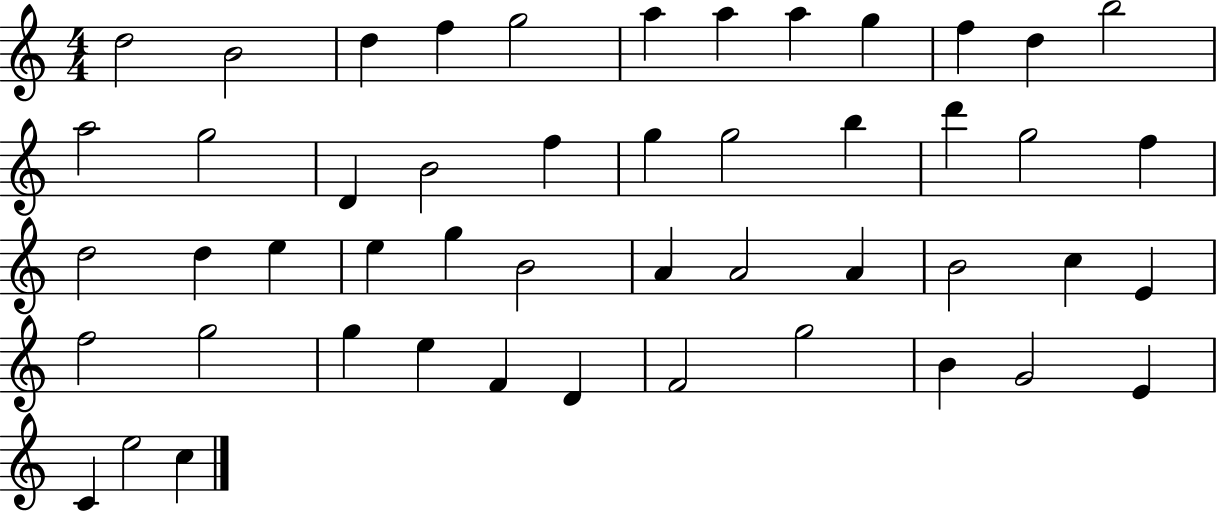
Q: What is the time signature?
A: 4/4